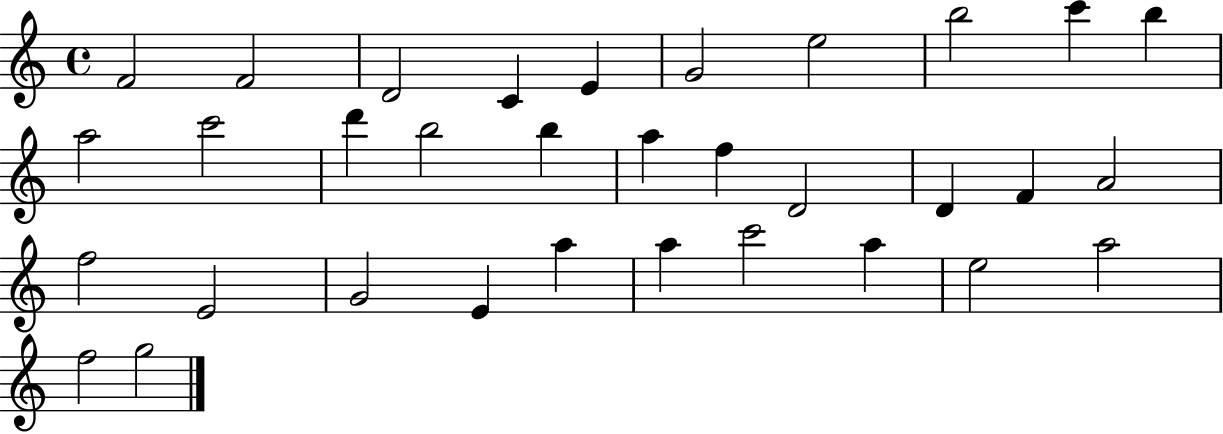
X:1
T:
M:C
L:1/8
K:C
F4 F4 | D4 C2 E2 | G4 e4 | b4 c'2 b2 |
a4 c'4 | d'2 b4 b2 | a2 f2 D4 | D2 F2 A4 |
f4 E4 | G4 E2 a2 | a2 c'4 a2 | e4 a4 |
f4 g4 |]